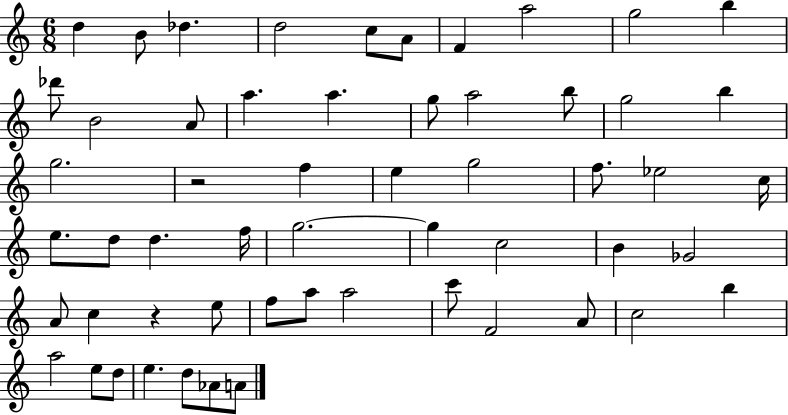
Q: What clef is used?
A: treble